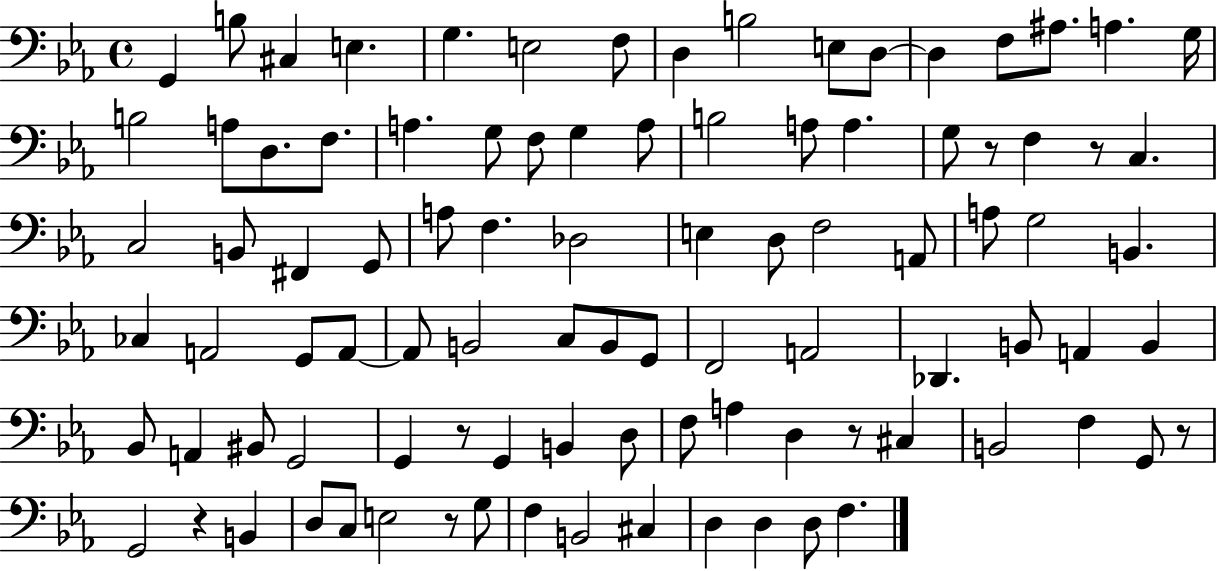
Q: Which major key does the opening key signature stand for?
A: Eb major